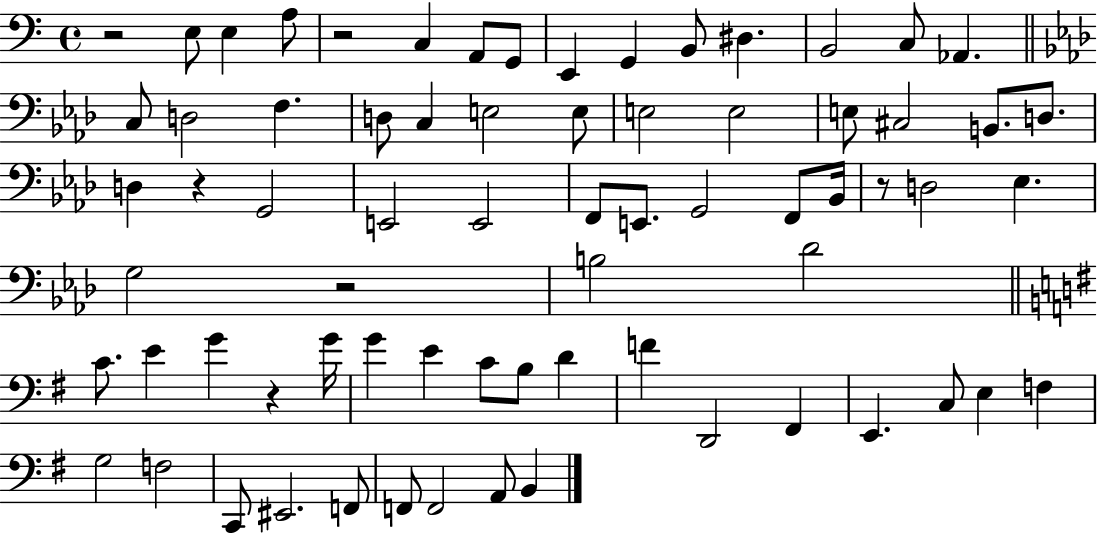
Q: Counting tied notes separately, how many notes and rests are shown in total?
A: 71